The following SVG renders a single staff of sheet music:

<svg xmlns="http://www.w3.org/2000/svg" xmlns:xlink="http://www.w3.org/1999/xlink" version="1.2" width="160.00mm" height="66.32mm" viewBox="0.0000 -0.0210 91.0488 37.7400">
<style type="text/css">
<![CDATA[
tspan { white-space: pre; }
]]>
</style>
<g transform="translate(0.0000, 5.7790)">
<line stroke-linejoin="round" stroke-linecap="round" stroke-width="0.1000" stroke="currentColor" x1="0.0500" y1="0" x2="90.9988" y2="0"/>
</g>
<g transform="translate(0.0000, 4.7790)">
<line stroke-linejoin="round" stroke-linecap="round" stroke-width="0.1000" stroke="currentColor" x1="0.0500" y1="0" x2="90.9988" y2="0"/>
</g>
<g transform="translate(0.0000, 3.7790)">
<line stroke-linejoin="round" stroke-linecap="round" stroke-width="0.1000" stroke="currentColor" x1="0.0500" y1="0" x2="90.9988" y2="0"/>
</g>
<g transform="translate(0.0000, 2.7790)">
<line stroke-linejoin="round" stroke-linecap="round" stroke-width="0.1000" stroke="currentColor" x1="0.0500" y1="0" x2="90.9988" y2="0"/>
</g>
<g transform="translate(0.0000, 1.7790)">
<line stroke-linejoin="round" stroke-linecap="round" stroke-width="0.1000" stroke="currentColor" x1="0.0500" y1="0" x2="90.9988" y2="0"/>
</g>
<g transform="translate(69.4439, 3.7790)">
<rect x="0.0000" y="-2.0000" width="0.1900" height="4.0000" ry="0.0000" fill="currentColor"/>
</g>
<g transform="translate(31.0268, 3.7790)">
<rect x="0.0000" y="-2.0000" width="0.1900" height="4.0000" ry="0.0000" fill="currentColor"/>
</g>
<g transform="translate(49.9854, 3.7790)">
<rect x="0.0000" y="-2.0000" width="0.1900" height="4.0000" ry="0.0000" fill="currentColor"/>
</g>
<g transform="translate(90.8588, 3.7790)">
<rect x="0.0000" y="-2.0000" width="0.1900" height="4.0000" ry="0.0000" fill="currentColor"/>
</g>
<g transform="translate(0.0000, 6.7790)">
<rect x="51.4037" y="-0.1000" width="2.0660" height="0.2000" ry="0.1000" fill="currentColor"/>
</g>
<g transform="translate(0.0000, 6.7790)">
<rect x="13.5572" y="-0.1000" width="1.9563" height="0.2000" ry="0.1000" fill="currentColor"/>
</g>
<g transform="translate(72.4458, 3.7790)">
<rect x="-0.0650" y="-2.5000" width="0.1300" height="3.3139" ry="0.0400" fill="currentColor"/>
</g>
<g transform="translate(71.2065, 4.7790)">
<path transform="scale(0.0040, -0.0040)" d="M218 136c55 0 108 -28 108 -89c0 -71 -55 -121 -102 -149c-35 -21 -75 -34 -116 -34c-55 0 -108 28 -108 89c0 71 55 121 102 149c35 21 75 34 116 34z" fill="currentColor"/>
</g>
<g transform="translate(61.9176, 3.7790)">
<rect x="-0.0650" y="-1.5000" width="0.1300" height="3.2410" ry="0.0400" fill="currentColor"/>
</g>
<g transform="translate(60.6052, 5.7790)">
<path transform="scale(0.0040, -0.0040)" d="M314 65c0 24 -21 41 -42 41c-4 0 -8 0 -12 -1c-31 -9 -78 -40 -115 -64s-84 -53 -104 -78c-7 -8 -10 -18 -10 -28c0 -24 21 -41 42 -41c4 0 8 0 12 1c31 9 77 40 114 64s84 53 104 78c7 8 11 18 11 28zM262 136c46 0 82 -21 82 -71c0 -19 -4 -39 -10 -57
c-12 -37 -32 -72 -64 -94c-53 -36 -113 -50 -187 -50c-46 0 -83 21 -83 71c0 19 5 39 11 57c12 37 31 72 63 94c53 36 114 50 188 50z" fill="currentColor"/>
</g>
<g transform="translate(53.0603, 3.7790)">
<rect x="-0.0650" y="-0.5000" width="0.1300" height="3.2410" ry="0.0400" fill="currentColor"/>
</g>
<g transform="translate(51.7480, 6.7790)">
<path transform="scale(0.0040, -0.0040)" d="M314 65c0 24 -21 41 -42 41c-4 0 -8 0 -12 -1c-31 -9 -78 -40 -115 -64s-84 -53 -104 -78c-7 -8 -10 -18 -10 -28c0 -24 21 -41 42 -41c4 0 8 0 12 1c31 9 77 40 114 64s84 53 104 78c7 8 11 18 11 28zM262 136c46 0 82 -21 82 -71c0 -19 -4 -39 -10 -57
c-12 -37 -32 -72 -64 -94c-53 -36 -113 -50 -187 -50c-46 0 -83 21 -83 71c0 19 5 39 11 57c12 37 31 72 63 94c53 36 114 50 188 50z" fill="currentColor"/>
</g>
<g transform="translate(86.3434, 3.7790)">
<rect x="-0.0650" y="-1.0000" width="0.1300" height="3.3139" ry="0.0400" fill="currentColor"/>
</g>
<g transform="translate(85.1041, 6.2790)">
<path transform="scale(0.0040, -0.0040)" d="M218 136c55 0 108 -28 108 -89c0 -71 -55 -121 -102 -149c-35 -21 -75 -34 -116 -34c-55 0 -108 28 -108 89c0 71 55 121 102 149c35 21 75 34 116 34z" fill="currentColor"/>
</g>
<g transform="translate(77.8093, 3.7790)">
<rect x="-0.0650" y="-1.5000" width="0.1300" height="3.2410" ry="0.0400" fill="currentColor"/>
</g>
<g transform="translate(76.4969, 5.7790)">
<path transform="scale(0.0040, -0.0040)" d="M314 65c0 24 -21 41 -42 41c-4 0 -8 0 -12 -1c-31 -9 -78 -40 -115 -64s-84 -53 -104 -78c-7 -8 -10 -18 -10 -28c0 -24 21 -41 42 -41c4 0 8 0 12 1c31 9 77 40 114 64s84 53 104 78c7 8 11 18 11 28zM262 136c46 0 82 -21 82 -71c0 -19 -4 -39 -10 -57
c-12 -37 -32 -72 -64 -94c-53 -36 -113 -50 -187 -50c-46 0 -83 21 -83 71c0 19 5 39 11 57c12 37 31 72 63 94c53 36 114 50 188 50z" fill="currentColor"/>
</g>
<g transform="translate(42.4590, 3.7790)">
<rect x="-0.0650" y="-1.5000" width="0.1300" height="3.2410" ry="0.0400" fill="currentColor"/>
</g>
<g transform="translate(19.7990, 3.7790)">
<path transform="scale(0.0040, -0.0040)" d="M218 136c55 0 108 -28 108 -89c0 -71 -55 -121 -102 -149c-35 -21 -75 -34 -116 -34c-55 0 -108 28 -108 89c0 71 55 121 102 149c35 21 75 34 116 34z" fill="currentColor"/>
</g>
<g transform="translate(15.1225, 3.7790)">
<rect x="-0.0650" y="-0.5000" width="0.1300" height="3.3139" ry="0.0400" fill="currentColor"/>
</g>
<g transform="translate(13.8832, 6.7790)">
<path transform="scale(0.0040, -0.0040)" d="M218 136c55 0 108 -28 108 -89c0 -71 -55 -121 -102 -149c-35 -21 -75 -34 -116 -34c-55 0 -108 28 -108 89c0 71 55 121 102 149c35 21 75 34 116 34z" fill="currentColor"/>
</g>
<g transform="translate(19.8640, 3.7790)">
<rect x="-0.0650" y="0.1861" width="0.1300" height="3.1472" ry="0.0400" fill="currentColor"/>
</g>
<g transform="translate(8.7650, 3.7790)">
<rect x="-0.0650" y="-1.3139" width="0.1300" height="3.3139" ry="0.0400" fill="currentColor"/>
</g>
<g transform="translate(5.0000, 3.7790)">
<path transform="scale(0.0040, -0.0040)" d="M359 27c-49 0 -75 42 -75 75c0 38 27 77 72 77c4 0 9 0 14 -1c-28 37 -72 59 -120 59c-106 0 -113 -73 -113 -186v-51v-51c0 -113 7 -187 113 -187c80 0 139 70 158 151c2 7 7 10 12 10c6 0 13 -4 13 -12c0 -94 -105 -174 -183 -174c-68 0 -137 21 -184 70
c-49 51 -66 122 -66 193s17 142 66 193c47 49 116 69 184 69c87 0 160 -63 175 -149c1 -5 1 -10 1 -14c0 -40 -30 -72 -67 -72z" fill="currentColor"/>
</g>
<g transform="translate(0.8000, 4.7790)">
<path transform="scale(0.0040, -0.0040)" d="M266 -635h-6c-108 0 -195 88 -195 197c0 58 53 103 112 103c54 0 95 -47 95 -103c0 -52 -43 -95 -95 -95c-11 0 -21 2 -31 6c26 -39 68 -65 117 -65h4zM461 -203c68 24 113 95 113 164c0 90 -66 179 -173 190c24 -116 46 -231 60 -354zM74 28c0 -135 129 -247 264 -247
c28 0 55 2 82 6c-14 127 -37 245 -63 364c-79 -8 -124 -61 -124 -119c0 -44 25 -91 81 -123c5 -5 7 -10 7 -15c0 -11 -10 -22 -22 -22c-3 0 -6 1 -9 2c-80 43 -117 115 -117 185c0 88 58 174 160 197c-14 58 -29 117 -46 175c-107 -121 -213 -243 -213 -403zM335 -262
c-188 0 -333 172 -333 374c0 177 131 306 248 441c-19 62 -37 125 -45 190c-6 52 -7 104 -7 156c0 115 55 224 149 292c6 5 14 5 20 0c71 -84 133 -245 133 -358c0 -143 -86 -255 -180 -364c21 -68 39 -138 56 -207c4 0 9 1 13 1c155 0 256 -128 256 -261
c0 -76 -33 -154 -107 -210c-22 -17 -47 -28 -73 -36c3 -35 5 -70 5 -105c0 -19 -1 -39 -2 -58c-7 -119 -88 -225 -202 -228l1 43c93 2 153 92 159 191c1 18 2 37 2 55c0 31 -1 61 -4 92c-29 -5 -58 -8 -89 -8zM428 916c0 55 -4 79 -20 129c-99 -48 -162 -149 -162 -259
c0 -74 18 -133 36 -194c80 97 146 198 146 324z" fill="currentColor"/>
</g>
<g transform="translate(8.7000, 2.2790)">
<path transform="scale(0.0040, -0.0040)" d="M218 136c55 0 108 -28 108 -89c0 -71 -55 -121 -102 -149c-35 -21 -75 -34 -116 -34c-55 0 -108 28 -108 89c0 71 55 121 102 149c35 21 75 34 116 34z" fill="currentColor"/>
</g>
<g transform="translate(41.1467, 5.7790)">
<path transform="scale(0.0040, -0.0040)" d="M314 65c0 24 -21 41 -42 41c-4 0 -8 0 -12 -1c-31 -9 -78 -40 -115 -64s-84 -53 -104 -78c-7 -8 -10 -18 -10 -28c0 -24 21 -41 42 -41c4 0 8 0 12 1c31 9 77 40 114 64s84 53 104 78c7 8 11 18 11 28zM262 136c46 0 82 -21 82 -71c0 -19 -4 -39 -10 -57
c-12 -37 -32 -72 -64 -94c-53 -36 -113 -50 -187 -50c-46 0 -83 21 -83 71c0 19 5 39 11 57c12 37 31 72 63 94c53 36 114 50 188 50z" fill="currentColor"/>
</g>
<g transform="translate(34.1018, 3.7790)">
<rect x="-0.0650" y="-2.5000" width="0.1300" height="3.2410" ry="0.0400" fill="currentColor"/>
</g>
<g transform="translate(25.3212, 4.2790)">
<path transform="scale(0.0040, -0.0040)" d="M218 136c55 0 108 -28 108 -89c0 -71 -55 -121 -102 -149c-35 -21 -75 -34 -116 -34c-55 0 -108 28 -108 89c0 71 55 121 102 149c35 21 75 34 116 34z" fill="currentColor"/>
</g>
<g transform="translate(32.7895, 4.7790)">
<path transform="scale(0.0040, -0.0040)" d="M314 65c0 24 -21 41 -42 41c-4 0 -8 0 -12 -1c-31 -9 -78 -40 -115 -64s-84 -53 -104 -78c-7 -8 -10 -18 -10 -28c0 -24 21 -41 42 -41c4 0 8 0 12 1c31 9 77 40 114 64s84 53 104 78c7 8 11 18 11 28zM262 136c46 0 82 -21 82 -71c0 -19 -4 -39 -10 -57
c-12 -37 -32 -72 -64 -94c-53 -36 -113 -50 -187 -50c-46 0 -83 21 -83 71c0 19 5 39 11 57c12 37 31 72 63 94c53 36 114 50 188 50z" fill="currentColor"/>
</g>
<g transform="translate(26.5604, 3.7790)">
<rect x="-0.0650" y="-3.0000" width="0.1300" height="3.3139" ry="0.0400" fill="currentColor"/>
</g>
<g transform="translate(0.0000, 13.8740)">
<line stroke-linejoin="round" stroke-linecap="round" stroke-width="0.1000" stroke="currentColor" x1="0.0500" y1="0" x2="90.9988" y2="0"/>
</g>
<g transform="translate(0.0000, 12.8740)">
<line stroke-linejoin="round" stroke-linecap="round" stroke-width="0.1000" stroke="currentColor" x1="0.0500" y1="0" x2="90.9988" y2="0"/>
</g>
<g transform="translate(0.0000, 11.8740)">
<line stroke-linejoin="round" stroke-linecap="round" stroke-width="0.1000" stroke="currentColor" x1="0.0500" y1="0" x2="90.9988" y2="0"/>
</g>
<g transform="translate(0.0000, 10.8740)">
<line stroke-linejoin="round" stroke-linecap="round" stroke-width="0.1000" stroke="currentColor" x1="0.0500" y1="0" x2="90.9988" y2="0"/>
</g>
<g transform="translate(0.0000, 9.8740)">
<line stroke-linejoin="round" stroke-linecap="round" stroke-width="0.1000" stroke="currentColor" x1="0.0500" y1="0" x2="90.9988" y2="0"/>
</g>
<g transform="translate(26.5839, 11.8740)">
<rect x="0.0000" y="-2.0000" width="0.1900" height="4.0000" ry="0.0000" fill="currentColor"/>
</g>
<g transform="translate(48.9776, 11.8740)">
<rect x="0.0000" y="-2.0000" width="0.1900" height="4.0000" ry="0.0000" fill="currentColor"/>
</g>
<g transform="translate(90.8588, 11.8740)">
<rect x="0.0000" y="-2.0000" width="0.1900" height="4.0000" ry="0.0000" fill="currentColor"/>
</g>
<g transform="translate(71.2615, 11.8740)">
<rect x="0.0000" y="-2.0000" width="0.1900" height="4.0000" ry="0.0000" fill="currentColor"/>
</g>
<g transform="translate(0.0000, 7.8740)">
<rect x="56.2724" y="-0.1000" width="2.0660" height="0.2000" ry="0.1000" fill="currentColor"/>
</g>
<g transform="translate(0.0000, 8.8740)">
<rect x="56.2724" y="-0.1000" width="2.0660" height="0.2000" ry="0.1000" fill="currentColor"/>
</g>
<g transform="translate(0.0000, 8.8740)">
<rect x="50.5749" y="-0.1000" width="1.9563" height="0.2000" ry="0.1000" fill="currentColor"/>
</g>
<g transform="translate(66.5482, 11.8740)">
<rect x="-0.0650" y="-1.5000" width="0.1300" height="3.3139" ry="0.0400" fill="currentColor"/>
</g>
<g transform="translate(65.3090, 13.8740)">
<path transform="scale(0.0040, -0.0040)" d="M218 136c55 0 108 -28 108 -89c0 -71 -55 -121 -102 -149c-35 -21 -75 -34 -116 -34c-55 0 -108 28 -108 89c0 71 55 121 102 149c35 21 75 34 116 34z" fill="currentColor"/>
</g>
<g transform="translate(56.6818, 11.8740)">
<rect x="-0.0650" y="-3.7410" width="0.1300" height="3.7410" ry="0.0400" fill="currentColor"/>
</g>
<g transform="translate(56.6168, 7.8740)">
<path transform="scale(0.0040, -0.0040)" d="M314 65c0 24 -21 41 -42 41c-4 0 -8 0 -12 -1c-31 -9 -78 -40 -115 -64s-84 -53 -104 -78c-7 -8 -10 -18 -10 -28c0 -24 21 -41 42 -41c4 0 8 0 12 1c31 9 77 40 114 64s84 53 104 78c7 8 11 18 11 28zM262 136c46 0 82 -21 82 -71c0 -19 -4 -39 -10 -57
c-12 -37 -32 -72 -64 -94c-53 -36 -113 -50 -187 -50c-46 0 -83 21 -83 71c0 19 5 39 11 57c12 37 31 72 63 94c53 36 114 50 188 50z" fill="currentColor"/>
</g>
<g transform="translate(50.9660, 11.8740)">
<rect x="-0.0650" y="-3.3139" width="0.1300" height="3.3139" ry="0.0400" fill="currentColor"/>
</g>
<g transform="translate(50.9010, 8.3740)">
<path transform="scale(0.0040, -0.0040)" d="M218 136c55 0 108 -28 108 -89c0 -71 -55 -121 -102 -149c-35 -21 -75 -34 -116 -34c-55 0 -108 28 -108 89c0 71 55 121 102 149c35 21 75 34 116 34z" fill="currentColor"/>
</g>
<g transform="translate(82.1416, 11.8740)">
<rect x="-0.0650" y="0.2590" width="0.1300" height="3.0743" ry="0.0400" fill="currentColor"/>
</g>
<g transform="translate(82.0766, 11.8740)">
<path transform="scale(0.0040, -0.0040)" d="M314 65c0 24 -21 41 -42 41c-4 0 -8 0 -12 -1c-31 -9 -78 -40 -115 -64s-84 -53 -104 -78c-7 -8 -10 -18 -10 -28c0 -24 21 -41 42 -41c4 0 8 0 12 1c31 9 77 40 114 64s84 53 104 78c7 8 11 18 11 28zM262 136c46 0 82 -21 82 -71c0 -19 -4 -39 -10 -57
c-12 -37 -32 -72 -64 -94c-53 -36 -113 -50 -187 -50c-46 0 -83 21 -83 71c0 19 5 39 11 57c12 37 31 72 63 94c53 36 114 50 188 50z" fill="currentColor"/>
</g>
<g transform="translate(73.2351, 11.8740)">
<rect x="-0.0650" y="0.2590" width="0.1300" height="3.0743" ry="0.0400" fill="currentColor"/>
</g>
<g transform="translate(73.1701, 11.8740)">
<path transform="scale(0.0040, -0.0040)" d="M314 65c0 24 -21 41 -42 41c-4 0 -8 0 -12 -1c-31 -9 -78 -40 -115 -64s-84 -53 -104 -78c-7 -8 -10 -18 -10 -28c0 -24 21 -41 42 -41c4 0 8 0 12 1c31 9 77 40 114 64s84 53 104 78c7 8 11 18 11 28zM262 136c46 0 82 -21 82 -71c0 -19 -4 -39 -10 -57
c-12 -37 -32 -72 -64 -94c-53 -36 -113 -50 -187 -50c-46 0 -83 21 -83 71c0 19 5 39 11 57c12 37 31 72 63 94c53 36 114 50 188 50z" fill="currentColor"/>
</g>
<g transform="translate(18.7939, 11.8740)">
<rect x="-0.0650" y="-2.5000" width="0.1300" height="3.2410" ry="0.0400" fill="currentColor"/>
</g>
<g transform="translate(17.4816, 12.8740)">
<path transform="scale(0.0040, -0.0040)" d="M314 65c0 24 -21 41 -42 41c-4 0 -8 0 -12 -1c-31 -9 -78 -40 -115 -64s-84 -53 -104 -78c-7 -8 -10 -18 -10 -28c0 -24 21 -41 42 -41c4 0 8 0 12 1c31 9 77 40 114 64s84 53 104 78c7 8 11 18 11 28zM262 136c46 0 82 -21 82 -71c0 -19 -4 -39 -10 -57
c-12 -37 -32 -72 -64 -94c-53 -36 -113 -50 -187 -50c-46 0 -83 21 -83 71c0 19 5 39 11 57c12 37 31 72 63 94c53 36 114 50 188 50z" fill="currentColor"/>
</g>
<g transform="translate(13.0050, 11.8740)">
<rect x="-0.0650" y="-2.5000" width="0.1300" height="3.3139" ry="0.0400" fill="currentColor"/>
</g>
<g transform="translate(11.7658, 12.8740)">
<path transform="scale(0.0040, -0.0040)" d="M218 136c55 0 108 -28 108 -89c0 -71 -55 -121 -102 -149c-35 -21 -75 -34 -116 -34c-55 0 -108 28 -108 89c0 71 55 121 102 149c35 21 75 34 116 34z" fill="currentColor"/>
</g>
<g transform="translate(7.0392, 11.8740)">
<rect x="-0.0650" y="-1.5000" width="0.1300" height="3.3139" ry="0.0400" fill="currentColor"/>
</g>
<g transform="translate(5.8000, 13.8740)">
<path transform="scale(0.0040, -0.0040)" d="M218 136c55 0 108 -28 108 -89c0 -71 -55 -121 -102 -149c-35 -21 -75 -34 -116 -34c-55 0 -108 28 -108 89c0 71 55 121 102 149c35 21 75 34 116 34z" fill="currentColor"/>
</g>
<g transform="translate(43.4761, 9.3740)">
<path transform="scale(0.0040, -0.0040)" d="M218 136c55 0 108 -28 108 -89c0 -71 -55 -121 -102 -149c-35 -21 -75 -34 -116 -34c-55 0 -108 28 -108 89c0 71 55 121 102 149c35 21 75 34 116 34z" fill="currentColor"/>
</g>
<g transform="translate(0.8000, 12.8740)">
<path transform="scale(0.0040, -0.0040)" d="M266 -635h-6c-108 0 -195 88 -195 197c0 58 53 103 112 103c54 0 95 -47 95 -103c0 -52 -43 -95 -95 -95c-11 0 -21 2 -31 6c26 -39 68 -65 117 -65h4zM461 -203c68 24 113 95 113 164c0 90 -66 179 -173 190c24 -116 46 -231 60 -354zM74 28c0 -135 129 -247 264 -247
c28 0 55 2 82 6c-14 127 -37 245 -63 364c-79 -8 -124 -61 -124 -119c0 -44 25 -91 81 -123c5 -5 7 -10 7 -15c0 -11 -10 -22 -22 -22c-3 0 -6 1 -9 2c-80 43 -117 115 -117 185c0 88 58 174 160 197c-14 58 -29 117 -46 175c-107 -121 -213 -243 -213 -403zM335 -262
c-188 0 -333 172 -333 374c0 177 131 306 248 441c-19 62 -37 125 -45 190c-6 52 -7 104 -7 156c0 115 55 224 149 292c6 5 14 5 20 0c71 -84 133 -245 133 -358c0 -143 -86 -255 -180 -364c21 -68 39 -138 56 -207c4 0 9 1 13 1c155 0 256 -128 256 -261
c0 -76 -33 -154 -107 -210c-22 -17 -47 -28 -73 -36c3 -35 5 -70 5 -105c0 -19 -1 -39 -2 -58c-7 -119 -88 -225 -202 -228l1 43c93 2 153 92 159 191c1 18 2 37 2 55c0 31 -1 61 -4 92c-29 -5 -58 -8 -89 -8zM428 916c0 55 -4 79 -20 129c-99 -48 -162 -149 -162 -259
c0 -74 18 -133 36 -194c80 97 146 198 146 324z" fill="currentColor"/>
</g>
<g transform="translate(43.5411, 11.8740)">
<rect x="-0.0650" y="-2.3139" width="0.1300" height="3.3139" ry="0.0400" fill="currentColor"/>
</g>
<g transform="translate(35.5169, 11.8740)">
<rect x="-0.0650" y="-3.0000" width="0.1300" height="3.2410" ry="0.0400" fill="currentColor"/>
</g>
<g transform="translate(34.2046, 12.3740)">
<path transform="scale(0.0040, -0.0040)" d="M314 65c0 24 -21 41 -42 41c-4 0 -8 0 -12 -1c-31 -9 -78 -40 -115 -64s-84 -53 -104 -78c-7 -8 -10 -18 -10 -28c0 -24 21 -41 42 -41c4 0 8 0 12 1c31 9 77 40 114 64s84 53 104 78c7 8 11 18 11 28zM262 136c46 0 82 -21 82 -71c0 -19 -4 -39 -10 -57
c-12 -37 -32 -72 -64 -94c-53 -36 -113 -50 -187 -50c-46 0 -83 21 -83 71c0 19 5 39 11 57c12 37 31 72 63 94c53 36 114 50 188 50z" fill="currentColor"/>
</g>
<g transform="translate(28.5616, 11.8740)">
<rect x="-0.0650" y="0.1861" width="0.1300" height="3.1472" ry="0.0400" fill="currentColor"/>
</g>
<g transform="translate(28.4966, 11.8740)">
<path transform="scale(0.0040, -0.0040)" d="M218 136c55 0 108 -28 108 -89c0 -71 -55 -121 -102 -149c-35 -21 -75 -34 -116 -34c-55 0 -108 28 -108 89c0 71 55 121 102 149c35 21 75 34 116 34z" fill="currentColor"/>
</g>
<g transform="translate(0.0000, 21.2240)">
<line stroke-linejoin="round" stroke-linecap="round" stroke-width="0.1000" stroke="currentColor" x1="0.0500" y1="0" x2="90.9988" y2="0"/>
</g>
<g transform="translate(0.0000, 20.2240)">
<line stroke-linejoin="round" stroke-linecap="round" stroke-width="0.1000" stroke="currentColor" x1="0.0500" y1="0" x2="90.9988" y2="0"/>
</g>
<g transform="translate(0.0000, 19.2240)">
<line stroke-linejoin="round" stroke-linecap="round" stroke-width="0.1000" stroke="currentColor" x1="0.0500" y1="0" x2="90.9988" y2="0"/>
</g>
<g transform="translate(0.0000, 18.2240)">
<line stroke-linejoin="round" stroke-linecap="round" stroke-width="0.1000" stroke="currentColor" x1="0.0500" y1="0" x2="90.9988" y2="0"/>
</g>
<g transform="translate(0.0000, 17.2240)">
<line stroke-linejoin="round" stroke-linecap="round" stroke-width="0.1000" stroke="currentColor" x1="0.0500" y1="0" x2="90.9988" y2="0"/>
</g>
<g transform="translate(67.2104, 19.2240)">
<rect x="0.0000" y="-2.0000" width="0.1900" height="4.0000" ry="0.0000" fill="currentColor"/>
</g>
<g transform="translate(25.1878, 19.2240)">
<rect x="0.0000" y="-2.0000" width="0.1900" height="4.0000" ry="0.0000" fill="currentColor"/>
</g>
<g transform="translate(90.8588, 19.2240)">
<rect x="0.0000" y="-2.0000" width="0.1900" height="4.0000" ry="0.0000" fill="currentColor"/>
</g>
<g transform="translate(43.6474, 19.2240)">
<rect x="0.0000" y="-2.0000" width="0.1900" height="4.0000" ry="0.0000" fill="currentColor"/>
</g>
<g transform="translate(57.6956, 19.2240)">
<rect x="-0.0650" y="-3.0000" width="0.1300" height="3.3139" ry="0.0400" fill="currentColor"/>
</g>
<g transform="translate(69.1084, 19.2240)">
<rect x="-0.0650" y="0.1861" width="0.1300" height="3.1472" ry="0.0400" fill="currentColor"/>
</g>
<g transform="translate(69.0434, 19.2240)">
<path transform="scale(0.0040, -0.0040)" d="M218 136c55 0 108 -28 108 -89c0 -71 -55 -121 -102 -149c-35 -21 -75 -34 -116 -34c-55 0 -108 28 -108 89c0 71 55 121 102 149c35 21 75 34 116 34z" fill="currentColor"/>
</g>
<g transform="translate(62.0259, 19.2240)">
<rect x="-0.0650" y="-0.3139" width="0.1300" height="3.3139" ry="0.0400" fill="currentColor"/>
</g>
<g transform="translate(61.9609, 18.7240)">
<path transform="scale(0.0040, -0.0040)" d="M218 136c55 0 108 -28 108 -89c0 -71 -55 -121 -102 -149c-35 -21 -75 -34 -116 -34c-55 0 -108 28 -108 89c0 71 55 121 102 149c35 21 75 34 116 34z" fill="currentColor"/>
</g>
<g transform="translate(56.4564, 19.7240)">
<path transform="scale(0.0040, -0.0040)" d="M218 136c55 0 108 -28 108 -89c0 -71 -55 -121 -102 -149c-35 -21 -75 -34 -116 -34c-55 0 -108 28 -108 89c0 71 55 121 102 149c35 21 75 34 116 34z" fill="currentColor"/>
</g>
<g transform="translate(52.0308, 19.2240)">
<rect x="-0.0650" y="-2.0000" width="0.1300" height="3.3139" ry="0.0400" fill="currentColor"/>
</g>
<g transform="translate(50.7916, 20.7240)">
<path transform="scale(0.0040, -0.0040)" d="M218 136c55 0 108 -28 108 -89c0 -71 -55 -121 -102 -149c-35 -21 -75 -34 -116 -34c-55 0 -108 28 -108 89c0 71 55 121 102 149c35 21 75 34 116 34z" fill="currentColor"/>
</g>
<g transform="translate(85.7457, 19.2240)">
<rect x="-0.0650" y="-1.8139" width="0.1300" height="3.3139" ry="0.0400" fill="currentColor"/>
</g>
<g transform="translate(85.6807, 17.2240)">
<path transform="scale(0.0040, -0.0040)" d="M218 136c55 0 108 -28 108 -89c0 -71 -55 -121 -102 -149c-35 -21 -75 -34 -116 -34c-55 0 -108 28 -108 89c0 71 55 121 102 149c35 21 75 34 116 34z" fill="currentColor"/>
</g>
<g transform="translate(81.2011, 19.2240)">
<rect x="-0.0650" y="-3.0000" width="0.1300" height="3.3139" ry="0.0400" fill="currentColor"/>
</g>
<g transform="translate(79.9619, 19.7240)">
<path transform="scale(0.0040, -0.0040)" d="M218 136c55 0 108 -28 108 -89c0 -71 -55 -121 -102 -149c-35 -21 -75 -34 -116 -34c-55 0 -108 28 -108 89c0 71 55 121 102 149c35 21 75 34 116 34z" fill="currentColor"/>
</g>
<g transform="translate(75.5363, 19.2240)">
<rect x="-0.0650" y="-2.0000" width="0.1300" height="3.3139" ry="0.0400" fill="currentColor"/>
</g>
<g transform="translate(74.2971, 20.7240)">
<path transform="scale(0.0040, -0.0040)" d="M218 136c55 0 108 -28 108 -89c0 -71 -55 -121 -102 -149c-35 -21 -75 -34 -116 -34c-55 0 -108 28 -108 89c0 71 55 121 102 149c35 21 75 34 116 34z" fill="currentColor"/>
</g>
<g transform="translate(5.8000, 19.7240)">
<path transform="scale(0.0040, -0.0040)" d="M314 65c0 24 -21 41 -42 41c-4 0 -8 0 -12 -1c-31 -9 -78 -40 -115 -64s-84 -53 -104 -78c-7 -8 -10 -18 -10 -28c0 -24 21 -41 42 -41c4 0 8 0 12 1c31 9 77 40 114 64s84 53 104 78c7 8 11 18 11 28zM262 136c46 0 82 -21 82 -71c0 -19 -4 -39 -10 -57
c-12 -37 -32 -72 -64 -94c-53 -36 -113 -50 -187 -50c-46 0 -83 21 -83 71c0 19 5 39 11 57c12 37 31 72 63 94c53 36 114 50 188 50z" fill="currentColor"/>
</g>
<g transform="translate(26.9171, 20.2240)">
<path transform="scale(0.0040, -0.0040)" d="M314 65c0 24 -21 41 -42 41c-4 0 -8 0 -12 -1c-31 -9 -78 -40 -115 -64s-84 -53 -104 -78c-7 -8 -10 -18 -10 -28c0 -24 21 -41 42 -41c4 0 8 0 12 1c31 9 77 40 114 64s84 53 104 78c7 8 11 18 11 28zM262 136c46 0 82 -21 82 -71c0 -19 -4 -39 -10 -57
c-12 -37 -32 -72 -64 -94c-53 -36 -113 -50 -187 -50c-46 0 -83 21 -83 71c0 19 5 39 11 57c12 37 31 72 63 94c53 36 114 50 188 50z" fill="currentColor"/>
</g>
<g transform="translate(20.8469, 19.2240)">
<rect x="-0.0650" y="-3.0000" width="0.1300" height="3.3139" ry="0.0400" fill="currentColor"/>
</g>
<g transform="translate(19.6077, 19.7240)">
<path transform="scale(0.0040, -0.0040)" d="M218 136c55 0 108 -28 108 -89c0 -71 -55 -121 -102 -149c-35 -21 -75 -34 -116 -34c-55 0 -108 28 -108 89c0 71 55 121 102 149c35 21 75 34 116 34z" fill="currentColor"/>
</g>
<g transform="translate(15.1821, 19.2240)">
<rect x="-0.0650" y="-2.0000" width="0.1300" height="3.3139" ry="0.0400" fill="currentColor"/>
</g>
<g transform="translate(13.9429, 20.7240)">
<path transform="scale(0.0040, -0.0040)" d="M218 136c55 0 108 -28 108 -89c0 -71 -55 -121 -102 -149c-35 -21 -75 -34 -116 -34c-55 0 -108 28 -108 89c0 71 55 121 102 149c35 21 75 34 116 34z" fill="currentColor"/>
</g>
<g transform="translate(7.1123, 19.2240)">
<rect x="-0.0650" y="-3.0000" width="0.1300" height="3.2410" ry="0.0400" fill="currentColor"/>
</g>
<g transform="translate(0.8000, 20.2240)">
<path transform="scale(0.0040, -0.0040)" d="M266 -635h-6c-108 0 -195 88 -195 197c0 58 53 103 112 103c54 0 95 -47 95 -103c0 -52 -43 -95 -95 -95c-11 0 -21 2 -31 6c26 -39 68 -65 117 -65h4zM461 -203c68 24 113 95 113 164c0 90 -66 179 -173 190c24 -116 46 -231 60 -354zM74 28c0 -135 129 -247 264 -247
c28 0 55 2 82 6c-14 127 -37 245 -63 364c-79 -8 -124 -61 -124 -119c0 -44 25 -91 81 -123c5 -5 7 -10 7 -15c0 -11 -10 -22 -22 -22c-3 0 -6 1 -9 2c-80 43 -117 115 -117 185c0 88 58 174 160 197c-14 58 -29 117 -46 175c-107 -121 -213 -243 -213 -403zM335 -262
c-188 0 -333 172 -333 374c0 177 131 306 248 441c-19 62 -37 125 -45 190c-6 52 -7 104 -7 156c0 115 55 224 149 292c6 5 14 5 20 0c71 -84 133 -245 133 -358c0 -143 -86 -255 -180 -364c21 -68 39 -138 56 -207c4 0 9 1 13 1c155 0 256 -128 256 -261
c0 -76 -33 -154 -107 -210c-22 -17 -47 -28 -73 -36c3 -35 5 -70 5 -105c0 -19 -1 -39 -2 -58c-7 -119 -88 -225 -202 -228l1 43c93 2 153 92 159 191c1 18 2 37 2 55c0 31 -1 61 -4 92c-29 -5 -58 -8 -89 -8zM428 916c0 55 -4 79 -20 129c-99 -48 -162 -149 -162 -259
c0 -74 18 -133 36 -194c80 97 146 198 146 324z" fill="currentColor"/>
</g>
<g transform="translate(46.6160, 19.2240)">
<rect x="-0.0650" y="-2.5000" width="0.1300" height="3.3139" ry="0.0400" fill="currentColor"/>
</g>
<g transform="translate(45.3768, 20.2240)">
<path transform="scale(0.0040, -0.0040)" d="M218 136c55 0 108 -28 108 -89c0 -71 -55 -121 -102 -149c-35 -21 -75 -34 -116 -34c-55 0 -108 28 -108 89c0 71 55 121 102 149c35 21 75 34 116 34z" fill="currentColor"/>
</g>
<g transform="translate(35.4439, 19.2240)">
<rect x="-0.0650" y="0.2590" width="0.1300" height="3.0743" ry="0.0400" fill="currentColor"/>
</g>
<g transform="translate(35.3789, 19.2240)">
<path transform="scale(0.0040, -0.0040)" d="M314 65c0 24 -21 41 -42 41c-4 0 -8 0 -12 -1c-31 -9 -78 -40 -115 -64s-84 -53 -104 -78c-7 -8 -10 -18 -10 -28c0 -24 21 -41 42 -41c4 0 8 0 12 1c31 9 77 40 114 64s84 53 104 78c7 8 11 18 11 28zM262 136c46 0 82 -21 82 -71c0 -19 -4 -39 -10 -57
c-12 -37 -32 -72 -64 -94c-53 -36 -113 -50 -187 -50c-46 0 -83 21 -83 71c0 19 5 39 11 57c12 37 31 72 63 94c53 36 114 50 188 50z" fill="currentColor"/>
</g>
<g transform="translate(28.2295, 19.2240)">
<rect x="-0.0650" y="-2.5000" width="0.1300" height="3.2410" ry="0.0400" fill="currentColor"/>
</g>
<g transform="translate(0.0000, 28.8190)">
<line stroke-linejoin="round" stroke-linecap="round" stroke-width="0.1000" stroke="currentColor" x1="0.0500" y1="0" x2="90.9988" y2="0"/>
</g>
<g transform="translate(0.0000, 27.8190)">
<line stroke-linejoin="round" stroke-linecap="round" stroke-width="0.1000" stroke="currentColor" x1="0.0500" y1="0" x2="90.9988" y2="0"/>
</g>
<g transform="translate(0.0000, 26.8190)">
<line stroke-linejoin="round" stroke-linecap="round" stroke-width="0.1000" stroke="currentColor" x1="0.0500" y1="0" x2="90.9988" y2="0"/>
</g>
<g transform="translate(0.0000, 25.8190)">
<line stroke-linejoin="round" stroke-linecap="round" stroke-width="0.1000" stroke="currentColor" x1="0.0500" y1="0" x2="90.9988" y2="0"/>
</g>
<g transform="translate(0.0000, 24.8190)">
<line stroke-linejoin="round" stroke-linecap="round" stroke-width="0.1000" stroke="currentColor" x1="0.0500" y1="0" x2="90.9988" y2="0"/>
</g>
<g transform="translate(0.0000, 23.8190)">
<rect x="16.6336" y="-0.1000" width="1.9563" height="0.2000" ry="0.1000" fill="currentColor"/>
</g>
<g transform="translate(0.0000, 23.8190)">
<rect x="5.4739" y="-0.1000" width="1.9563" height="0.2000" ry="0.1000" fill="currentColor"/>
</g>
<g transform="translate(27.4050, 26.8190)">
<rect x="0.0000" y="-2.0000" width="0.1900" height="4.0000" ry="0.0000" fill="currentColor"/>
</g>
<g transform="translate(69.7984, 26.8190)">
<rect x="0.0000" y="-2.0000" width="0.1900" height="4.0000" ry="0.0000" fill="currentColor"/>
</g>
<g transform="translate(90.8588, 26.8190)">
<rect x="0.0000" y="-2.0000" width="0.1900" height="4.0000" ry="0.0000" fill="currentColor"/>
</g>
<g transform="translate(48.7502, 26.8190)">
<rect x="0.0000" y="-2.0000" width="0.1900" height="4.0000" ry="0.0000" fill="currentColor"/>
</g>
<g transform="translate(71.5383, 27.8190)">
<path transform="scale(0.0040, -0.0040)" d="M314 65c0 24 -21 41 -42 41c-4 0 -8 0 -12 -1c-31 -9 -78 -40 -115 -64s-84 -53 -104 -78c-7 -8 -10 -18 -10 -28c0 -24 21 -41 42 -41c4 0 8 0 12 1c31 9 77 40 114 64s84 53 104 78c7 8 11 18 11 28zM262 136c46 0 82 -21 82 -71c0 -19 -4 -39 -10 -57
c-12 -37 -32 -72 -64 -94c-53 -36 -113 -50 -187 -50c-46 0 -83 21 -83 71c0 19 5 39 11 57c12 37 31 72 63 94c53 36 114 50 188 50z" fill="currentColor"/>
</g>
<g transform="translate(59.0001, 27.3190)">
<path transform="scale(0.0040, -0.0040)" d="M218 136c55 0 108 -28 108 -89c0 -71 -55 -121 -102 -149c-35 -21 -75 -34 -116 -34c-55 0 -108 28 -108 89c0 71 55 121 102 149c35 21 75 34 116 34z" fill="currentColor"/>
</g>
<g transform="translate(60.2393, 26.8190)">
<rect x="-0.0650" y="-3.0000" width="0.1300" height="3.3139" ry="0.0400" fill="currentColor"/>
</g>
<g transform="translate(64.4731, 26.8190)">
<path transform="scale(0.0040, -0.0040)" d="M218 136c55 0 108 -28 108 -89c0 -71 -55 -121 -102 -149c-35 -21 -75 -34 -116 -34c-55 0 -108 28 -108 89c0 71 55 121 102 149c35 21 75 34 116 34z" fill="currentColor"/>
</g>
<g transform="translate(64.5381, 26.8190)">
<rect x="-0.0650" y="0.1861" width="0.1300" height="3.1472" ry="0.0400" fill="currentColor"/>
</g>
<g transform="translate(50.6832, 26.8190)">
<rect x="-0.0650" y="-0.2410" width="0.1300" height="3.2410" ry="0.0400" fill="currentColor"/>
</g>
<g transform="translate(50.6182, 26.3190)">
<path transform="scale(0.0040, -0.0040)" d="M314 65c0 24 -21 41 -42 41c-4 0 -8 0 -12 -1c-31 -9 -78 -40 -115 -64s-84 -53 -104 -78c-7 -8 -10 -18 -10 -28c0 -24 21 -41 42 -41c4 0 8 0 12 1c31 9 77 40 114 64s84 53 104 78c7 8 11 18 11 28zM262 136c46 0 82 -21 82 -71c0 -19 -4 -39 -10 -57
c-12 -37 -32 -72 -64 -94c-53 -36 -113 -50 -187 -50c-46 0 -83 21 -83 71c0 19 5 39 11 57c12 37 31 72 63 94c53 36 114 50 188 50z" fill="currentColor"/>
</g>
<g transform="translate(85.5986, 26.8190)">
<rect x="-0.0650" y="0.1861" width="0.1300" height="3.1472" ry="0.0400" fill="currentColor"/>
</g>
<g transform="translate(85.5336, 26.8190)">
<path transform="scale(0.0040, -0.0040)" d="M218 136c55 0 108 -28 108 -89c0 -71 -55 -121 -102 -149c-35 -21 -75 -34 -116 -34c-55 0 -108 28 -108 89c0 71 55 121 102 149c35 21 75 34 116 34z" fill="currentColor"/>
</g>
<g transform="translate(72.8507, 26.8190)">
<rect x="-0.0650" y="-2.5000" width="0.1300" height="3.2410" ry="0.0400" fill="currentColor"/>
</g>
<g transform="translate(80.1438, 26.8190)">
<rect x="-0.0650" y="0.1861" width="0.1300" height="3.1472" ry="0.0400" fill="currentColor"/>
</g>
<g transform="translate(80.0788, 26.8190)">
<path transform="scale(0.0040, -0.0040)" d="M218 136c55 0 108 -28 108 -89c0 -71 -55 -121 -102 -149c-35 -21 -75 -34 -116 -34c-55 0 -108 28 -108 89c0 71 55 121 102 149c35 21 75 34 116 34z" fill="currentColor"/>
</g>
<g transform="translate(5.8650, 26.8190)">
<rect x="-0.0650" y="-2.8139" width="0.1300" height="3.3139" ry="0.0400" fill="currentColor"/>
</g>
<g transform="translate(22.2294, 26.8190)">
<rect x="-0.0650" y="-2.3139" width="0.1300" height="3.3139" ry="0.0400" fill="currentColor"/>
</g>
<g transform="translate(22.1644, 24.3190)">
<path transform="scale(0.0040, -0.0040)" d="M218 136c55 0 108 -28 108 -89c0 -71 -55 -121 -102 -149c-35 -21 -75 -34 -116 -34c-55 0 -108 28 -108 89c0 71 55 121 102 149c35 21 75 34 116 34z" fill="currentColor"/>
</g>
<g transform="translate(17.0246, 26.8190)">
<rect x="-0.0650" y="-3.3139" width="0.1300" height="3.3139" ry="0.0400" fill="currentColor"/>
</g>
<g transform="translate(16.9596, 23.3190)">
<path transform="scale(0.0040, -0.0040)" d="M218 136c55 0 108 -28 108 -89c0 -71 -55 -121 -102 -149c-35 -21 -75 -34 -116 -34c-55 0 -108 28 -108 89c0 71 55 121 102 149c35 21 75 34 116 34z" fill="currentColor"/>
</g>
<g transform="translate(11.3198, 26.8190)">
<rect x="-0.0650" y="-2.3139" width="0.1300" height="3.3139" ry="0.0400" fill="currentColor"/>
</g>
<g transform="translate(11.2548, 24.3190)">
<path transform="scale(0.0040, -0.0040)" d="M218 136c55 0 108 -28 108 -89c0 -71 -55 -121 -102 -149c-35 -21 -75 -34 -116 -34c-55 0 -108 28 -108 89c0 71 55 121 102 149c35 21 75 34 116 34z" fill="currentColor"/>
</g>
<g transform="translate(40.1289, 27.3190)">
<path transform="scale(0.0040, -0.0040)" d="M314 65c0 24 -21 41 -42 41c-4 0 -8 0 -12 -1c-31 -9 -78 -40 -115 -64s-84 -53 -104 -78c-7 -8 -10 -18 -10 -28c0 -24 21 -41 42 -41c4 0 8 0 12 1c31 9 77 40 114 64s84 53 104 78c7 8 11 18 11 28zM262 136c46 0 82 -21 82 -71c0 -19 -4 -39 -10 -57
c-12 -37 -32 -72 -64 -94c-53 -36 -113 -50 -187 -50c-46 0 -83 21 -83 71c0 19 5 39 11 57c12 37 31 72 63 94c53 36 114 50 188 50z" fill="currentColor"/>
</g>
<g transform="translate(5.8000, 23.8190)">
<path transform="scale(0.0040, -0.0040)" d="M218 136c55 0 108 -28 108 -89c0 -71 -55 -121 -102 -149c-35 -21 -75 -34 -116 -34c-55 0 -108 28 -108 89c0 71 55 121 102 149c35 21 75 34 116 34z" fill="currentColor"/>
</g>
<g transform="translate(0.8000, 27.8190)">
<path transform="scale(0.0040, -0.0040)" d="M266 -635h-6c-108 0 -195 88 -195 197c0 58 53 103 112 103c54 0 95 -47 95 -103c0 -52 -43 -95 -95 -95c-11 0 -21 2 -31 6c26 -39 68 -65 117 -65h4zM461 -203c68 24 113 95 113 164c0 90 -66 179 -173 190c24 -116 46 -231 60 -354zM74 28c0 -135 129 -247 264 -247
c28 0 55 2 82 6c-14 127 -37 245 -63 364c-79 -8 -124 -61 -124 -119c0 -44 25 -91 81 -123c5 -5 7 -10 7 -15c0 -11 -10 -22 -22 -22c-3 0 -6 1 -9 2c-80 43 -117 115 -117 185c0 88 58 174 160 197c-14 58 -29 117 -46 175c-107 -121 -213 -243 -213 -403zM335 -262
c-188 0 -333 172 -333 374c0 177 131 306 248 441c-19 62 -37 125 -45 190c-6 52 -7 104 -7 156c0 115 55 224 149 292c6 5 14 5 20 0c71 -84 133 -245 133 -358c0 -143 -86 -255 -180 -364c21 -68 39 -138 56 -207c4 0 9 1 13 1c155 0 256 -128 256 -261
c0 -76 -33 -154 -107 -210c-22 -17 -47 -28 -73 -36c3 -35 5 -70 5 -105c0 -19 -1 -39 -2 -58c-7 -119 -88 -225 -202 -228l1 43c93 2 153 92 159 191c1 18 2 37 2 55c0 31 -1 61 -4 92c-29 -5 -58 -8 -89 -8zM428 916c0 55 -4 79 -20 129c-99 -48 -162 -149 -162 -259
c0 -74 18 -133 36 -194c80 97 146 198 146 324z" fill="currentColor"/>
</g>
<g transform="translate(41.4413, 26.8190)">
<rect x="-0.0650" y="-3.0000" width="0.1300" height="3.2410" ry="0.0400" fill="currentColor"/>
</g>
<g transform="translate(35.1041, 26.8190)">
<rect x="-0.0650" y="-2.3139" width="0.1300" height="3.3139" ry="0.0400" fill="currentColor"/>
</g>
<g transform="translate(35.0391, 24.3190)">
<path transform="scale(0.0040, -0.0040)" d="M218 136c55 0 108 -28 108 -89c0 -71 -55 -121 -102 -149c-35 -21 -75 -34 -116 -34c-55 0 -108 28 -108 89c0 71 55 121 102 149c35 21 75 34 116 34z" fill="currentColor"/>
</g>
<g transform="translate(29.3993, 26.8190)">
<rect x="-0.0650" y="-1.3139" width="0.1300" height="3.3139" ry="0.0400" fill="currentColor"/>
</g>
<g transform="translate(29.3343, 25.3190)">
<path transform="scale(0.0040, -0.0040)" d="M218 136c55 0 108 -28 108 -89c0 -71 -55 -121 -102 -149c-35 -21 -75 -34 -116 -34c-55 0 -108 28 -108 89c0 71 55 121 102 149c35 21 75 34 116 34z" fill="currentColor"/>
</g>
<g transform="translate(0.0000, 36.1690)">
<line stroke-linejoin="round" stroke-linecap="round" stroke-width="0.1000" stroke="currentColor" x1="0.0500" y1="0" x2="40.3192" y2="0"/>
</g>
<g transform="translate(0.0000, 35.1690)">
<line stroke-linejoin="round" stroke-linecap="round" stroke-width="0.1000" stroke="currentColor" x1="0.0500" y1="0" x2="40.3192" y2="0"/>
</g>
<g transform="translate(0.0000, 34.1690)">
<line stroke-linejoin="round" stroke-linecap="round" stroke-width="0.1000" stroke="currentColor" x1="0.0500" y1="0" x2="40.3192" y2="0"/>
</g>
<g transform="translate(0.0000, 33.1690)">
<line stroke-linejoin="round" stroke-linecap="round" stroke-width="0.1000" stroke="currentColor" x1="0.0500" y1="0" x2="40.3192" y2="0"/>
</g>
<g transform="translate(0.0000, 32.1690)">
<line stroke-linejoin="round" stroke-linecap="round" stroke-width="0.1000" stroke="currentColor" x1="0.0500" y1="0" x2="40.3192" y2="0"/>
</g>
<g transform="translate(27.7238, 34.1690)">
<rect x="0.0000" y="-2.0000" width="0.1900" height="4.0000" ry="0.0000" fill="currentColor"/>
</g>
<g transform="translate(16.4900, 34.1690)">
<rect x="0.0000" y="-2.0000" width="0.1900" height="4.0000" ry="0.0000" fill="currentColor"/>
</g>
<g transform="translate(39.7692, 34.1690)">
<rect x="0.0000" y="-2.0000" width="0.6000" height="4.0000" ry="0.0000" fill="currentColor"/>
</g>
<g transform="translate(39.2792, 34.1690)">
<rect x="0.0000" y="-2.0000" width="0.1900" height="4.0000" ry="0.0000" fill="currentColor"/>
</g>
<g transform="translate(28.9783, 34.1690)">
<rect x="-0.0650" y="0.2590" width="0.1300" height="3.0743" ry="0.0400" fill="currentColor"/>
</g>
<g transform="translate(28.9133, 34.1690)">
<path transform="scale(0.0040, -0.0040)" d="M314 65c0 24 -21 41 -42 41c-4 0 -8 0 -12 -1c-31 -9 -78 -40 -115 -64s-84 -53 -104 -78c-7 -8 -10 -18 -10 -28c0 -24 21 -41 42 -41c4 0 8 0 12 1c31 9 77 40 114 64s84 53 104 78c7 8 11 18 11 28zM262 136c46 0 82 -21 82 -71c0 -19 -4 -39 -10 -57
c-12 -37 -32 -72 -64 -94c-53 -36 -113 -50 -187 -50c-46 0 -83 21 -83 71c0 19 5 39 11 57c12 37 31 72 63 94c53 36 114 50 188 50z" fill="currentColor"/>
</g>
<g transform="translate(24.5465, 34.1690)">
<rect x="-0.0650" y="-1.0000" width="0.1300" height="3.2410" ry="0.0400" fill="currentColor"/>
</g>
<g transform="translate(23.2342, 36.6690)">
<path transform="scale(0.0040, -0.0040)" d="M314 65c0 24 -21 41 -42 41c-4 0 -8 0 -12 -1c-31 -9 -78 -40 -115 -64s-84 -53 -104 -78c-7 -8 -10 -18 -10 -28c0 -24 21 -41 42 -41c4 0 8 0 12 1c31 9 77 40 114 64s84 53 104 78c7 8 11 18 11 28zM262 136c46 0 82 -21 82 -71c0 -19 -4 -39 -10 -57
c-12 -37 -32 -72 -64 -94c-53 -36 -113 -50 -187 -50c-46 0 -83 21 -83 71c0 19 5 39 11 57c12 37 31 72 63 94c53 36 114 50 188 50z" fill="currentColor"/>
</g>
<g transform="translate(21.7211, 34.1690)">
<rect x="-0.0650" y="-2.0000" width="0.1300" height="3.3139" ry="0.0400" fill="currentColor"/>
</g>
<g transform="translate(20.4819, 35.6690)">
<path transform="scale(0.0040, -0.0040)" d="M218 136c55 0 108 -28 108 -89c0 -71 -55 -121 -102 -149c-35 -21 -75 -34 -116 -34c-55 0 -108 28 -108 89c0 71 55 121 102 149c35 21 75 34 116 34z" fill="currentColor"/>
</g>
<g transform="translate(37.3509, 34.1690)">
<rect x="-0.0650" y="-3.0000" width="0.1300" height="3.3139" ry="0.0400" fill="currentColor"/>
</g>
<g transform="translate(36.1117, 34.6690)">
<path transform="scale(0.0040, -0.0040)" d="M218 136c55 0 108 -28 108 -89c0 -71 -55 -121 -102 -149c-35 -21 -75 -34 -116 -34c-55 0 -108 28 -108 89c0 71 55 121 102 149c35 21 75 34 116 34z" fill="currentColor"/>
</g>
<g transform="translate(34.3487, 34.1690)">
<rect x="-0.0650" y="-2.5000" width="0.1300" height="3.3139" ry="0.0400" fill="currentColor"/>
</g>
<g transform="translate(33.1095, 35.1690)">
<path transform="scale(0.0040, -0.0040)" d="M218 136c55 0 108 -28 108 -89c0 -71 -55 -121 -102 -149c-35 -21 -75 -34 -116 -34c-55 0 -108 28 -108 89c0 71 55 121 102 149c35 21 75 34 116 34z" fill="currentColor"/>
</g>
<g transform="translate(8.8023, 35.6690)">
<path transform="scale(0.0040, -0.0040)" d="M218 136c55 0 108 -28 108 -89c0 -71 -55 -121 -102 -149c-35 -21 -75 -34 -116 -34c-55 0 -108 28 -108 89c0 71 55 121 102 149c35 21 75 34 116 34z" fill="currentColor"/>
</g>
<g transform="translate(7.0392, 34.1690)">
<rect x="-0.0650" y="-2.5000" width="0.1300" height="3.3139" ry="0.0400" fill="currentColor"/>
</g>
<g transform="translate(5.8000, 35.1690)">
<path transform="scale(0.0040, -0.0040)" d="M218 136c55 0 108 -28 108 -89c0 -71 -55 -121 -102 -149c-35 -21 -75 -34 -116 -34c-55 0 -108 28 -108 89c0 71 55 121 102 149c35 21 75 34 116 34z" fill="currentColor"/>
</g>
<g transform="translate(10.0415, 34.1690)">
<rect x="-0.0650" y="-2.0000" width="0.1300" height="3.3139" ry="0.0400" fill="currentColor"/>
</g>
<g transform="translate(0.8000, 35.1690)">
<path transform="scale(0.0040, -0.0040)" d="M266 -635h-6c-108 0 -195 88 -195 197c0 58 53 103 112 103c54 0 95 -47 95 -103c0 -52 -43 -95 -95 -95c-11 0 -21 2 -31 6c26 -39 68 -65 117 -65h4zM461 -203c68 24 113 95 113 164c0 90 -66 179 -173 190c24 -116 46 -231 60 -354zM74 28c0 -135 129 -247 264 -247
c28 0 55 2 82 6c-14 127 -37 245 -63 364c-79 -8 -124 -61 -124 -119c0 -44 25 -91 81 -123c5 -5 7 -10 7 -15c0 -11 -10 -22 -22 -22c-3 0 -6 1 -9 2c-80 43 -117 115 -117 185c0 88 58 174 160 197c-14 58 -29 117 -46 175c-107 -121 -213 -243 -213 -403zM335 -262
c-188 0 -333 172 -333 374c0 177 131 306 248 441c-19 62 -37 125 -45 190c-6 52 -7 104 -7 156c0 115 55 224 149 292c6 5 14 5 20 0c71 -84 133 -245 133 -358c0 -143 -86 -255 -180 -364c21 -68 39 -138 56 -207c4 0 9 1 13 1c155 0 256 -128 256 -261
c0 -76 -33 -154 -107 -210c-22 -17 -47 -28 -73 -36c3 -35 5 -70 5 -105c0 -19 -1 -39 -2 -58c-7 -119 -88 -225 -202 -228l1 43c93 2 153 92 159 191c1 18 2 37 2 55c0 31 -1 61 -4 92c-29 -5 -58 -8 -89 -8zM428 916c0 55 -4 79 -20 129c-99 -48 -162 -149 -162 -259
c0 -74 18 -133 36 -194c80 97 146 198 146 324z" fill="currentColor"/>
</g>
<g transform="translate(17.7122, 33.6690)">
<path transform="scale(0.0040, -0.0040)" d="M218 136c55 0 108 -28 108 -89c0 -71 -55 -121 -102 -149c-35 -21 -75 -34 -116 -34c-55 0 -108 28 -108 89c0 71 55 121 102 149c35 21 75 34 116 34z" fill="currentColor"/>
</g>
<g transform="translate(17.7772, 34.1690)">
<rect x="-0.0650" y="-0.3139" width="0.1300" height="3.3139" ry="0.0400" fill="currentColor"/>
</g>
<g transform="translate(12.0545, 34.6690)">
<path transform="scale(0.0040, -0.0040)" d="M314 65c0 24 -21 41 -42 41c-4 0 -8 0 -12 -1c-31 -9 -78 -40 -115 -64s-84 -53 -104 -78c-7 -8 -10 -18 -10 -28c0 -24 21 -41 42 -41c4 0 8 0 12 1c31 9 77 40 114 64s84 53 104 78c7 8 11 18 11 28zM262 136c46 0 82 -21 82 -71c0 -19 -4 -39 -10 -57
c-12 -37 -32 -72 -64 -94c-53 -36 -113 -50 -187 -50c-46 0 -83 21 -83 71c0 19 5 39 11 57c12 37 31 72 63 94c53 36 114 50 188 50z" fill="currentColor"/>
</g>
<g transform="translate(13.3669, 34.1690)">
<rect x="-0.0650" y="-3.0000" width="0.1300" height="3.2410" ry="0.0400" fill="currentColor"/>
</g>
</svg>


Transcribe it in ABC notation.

X:1
T:
M:C
L:1/8
K:C
e2 C2 B2 A2 | G4 E4 | C4 E4 | G2 E4 D2 |
E2 G2 G4 | B2 A4 g2 | b2 c'4 E2 | B4 B4 |
A4 F2 A2 | G4 B4 | G2 F2 A2 c2 | B2 F2 A2 f2 |
a2 g2 b2 g2 | e2 g2 A4 | c4 A2 B2 | G4 B2 B2 |
G2 F2 A4 | c2 F2 D4 | B4 G2 A2 |]